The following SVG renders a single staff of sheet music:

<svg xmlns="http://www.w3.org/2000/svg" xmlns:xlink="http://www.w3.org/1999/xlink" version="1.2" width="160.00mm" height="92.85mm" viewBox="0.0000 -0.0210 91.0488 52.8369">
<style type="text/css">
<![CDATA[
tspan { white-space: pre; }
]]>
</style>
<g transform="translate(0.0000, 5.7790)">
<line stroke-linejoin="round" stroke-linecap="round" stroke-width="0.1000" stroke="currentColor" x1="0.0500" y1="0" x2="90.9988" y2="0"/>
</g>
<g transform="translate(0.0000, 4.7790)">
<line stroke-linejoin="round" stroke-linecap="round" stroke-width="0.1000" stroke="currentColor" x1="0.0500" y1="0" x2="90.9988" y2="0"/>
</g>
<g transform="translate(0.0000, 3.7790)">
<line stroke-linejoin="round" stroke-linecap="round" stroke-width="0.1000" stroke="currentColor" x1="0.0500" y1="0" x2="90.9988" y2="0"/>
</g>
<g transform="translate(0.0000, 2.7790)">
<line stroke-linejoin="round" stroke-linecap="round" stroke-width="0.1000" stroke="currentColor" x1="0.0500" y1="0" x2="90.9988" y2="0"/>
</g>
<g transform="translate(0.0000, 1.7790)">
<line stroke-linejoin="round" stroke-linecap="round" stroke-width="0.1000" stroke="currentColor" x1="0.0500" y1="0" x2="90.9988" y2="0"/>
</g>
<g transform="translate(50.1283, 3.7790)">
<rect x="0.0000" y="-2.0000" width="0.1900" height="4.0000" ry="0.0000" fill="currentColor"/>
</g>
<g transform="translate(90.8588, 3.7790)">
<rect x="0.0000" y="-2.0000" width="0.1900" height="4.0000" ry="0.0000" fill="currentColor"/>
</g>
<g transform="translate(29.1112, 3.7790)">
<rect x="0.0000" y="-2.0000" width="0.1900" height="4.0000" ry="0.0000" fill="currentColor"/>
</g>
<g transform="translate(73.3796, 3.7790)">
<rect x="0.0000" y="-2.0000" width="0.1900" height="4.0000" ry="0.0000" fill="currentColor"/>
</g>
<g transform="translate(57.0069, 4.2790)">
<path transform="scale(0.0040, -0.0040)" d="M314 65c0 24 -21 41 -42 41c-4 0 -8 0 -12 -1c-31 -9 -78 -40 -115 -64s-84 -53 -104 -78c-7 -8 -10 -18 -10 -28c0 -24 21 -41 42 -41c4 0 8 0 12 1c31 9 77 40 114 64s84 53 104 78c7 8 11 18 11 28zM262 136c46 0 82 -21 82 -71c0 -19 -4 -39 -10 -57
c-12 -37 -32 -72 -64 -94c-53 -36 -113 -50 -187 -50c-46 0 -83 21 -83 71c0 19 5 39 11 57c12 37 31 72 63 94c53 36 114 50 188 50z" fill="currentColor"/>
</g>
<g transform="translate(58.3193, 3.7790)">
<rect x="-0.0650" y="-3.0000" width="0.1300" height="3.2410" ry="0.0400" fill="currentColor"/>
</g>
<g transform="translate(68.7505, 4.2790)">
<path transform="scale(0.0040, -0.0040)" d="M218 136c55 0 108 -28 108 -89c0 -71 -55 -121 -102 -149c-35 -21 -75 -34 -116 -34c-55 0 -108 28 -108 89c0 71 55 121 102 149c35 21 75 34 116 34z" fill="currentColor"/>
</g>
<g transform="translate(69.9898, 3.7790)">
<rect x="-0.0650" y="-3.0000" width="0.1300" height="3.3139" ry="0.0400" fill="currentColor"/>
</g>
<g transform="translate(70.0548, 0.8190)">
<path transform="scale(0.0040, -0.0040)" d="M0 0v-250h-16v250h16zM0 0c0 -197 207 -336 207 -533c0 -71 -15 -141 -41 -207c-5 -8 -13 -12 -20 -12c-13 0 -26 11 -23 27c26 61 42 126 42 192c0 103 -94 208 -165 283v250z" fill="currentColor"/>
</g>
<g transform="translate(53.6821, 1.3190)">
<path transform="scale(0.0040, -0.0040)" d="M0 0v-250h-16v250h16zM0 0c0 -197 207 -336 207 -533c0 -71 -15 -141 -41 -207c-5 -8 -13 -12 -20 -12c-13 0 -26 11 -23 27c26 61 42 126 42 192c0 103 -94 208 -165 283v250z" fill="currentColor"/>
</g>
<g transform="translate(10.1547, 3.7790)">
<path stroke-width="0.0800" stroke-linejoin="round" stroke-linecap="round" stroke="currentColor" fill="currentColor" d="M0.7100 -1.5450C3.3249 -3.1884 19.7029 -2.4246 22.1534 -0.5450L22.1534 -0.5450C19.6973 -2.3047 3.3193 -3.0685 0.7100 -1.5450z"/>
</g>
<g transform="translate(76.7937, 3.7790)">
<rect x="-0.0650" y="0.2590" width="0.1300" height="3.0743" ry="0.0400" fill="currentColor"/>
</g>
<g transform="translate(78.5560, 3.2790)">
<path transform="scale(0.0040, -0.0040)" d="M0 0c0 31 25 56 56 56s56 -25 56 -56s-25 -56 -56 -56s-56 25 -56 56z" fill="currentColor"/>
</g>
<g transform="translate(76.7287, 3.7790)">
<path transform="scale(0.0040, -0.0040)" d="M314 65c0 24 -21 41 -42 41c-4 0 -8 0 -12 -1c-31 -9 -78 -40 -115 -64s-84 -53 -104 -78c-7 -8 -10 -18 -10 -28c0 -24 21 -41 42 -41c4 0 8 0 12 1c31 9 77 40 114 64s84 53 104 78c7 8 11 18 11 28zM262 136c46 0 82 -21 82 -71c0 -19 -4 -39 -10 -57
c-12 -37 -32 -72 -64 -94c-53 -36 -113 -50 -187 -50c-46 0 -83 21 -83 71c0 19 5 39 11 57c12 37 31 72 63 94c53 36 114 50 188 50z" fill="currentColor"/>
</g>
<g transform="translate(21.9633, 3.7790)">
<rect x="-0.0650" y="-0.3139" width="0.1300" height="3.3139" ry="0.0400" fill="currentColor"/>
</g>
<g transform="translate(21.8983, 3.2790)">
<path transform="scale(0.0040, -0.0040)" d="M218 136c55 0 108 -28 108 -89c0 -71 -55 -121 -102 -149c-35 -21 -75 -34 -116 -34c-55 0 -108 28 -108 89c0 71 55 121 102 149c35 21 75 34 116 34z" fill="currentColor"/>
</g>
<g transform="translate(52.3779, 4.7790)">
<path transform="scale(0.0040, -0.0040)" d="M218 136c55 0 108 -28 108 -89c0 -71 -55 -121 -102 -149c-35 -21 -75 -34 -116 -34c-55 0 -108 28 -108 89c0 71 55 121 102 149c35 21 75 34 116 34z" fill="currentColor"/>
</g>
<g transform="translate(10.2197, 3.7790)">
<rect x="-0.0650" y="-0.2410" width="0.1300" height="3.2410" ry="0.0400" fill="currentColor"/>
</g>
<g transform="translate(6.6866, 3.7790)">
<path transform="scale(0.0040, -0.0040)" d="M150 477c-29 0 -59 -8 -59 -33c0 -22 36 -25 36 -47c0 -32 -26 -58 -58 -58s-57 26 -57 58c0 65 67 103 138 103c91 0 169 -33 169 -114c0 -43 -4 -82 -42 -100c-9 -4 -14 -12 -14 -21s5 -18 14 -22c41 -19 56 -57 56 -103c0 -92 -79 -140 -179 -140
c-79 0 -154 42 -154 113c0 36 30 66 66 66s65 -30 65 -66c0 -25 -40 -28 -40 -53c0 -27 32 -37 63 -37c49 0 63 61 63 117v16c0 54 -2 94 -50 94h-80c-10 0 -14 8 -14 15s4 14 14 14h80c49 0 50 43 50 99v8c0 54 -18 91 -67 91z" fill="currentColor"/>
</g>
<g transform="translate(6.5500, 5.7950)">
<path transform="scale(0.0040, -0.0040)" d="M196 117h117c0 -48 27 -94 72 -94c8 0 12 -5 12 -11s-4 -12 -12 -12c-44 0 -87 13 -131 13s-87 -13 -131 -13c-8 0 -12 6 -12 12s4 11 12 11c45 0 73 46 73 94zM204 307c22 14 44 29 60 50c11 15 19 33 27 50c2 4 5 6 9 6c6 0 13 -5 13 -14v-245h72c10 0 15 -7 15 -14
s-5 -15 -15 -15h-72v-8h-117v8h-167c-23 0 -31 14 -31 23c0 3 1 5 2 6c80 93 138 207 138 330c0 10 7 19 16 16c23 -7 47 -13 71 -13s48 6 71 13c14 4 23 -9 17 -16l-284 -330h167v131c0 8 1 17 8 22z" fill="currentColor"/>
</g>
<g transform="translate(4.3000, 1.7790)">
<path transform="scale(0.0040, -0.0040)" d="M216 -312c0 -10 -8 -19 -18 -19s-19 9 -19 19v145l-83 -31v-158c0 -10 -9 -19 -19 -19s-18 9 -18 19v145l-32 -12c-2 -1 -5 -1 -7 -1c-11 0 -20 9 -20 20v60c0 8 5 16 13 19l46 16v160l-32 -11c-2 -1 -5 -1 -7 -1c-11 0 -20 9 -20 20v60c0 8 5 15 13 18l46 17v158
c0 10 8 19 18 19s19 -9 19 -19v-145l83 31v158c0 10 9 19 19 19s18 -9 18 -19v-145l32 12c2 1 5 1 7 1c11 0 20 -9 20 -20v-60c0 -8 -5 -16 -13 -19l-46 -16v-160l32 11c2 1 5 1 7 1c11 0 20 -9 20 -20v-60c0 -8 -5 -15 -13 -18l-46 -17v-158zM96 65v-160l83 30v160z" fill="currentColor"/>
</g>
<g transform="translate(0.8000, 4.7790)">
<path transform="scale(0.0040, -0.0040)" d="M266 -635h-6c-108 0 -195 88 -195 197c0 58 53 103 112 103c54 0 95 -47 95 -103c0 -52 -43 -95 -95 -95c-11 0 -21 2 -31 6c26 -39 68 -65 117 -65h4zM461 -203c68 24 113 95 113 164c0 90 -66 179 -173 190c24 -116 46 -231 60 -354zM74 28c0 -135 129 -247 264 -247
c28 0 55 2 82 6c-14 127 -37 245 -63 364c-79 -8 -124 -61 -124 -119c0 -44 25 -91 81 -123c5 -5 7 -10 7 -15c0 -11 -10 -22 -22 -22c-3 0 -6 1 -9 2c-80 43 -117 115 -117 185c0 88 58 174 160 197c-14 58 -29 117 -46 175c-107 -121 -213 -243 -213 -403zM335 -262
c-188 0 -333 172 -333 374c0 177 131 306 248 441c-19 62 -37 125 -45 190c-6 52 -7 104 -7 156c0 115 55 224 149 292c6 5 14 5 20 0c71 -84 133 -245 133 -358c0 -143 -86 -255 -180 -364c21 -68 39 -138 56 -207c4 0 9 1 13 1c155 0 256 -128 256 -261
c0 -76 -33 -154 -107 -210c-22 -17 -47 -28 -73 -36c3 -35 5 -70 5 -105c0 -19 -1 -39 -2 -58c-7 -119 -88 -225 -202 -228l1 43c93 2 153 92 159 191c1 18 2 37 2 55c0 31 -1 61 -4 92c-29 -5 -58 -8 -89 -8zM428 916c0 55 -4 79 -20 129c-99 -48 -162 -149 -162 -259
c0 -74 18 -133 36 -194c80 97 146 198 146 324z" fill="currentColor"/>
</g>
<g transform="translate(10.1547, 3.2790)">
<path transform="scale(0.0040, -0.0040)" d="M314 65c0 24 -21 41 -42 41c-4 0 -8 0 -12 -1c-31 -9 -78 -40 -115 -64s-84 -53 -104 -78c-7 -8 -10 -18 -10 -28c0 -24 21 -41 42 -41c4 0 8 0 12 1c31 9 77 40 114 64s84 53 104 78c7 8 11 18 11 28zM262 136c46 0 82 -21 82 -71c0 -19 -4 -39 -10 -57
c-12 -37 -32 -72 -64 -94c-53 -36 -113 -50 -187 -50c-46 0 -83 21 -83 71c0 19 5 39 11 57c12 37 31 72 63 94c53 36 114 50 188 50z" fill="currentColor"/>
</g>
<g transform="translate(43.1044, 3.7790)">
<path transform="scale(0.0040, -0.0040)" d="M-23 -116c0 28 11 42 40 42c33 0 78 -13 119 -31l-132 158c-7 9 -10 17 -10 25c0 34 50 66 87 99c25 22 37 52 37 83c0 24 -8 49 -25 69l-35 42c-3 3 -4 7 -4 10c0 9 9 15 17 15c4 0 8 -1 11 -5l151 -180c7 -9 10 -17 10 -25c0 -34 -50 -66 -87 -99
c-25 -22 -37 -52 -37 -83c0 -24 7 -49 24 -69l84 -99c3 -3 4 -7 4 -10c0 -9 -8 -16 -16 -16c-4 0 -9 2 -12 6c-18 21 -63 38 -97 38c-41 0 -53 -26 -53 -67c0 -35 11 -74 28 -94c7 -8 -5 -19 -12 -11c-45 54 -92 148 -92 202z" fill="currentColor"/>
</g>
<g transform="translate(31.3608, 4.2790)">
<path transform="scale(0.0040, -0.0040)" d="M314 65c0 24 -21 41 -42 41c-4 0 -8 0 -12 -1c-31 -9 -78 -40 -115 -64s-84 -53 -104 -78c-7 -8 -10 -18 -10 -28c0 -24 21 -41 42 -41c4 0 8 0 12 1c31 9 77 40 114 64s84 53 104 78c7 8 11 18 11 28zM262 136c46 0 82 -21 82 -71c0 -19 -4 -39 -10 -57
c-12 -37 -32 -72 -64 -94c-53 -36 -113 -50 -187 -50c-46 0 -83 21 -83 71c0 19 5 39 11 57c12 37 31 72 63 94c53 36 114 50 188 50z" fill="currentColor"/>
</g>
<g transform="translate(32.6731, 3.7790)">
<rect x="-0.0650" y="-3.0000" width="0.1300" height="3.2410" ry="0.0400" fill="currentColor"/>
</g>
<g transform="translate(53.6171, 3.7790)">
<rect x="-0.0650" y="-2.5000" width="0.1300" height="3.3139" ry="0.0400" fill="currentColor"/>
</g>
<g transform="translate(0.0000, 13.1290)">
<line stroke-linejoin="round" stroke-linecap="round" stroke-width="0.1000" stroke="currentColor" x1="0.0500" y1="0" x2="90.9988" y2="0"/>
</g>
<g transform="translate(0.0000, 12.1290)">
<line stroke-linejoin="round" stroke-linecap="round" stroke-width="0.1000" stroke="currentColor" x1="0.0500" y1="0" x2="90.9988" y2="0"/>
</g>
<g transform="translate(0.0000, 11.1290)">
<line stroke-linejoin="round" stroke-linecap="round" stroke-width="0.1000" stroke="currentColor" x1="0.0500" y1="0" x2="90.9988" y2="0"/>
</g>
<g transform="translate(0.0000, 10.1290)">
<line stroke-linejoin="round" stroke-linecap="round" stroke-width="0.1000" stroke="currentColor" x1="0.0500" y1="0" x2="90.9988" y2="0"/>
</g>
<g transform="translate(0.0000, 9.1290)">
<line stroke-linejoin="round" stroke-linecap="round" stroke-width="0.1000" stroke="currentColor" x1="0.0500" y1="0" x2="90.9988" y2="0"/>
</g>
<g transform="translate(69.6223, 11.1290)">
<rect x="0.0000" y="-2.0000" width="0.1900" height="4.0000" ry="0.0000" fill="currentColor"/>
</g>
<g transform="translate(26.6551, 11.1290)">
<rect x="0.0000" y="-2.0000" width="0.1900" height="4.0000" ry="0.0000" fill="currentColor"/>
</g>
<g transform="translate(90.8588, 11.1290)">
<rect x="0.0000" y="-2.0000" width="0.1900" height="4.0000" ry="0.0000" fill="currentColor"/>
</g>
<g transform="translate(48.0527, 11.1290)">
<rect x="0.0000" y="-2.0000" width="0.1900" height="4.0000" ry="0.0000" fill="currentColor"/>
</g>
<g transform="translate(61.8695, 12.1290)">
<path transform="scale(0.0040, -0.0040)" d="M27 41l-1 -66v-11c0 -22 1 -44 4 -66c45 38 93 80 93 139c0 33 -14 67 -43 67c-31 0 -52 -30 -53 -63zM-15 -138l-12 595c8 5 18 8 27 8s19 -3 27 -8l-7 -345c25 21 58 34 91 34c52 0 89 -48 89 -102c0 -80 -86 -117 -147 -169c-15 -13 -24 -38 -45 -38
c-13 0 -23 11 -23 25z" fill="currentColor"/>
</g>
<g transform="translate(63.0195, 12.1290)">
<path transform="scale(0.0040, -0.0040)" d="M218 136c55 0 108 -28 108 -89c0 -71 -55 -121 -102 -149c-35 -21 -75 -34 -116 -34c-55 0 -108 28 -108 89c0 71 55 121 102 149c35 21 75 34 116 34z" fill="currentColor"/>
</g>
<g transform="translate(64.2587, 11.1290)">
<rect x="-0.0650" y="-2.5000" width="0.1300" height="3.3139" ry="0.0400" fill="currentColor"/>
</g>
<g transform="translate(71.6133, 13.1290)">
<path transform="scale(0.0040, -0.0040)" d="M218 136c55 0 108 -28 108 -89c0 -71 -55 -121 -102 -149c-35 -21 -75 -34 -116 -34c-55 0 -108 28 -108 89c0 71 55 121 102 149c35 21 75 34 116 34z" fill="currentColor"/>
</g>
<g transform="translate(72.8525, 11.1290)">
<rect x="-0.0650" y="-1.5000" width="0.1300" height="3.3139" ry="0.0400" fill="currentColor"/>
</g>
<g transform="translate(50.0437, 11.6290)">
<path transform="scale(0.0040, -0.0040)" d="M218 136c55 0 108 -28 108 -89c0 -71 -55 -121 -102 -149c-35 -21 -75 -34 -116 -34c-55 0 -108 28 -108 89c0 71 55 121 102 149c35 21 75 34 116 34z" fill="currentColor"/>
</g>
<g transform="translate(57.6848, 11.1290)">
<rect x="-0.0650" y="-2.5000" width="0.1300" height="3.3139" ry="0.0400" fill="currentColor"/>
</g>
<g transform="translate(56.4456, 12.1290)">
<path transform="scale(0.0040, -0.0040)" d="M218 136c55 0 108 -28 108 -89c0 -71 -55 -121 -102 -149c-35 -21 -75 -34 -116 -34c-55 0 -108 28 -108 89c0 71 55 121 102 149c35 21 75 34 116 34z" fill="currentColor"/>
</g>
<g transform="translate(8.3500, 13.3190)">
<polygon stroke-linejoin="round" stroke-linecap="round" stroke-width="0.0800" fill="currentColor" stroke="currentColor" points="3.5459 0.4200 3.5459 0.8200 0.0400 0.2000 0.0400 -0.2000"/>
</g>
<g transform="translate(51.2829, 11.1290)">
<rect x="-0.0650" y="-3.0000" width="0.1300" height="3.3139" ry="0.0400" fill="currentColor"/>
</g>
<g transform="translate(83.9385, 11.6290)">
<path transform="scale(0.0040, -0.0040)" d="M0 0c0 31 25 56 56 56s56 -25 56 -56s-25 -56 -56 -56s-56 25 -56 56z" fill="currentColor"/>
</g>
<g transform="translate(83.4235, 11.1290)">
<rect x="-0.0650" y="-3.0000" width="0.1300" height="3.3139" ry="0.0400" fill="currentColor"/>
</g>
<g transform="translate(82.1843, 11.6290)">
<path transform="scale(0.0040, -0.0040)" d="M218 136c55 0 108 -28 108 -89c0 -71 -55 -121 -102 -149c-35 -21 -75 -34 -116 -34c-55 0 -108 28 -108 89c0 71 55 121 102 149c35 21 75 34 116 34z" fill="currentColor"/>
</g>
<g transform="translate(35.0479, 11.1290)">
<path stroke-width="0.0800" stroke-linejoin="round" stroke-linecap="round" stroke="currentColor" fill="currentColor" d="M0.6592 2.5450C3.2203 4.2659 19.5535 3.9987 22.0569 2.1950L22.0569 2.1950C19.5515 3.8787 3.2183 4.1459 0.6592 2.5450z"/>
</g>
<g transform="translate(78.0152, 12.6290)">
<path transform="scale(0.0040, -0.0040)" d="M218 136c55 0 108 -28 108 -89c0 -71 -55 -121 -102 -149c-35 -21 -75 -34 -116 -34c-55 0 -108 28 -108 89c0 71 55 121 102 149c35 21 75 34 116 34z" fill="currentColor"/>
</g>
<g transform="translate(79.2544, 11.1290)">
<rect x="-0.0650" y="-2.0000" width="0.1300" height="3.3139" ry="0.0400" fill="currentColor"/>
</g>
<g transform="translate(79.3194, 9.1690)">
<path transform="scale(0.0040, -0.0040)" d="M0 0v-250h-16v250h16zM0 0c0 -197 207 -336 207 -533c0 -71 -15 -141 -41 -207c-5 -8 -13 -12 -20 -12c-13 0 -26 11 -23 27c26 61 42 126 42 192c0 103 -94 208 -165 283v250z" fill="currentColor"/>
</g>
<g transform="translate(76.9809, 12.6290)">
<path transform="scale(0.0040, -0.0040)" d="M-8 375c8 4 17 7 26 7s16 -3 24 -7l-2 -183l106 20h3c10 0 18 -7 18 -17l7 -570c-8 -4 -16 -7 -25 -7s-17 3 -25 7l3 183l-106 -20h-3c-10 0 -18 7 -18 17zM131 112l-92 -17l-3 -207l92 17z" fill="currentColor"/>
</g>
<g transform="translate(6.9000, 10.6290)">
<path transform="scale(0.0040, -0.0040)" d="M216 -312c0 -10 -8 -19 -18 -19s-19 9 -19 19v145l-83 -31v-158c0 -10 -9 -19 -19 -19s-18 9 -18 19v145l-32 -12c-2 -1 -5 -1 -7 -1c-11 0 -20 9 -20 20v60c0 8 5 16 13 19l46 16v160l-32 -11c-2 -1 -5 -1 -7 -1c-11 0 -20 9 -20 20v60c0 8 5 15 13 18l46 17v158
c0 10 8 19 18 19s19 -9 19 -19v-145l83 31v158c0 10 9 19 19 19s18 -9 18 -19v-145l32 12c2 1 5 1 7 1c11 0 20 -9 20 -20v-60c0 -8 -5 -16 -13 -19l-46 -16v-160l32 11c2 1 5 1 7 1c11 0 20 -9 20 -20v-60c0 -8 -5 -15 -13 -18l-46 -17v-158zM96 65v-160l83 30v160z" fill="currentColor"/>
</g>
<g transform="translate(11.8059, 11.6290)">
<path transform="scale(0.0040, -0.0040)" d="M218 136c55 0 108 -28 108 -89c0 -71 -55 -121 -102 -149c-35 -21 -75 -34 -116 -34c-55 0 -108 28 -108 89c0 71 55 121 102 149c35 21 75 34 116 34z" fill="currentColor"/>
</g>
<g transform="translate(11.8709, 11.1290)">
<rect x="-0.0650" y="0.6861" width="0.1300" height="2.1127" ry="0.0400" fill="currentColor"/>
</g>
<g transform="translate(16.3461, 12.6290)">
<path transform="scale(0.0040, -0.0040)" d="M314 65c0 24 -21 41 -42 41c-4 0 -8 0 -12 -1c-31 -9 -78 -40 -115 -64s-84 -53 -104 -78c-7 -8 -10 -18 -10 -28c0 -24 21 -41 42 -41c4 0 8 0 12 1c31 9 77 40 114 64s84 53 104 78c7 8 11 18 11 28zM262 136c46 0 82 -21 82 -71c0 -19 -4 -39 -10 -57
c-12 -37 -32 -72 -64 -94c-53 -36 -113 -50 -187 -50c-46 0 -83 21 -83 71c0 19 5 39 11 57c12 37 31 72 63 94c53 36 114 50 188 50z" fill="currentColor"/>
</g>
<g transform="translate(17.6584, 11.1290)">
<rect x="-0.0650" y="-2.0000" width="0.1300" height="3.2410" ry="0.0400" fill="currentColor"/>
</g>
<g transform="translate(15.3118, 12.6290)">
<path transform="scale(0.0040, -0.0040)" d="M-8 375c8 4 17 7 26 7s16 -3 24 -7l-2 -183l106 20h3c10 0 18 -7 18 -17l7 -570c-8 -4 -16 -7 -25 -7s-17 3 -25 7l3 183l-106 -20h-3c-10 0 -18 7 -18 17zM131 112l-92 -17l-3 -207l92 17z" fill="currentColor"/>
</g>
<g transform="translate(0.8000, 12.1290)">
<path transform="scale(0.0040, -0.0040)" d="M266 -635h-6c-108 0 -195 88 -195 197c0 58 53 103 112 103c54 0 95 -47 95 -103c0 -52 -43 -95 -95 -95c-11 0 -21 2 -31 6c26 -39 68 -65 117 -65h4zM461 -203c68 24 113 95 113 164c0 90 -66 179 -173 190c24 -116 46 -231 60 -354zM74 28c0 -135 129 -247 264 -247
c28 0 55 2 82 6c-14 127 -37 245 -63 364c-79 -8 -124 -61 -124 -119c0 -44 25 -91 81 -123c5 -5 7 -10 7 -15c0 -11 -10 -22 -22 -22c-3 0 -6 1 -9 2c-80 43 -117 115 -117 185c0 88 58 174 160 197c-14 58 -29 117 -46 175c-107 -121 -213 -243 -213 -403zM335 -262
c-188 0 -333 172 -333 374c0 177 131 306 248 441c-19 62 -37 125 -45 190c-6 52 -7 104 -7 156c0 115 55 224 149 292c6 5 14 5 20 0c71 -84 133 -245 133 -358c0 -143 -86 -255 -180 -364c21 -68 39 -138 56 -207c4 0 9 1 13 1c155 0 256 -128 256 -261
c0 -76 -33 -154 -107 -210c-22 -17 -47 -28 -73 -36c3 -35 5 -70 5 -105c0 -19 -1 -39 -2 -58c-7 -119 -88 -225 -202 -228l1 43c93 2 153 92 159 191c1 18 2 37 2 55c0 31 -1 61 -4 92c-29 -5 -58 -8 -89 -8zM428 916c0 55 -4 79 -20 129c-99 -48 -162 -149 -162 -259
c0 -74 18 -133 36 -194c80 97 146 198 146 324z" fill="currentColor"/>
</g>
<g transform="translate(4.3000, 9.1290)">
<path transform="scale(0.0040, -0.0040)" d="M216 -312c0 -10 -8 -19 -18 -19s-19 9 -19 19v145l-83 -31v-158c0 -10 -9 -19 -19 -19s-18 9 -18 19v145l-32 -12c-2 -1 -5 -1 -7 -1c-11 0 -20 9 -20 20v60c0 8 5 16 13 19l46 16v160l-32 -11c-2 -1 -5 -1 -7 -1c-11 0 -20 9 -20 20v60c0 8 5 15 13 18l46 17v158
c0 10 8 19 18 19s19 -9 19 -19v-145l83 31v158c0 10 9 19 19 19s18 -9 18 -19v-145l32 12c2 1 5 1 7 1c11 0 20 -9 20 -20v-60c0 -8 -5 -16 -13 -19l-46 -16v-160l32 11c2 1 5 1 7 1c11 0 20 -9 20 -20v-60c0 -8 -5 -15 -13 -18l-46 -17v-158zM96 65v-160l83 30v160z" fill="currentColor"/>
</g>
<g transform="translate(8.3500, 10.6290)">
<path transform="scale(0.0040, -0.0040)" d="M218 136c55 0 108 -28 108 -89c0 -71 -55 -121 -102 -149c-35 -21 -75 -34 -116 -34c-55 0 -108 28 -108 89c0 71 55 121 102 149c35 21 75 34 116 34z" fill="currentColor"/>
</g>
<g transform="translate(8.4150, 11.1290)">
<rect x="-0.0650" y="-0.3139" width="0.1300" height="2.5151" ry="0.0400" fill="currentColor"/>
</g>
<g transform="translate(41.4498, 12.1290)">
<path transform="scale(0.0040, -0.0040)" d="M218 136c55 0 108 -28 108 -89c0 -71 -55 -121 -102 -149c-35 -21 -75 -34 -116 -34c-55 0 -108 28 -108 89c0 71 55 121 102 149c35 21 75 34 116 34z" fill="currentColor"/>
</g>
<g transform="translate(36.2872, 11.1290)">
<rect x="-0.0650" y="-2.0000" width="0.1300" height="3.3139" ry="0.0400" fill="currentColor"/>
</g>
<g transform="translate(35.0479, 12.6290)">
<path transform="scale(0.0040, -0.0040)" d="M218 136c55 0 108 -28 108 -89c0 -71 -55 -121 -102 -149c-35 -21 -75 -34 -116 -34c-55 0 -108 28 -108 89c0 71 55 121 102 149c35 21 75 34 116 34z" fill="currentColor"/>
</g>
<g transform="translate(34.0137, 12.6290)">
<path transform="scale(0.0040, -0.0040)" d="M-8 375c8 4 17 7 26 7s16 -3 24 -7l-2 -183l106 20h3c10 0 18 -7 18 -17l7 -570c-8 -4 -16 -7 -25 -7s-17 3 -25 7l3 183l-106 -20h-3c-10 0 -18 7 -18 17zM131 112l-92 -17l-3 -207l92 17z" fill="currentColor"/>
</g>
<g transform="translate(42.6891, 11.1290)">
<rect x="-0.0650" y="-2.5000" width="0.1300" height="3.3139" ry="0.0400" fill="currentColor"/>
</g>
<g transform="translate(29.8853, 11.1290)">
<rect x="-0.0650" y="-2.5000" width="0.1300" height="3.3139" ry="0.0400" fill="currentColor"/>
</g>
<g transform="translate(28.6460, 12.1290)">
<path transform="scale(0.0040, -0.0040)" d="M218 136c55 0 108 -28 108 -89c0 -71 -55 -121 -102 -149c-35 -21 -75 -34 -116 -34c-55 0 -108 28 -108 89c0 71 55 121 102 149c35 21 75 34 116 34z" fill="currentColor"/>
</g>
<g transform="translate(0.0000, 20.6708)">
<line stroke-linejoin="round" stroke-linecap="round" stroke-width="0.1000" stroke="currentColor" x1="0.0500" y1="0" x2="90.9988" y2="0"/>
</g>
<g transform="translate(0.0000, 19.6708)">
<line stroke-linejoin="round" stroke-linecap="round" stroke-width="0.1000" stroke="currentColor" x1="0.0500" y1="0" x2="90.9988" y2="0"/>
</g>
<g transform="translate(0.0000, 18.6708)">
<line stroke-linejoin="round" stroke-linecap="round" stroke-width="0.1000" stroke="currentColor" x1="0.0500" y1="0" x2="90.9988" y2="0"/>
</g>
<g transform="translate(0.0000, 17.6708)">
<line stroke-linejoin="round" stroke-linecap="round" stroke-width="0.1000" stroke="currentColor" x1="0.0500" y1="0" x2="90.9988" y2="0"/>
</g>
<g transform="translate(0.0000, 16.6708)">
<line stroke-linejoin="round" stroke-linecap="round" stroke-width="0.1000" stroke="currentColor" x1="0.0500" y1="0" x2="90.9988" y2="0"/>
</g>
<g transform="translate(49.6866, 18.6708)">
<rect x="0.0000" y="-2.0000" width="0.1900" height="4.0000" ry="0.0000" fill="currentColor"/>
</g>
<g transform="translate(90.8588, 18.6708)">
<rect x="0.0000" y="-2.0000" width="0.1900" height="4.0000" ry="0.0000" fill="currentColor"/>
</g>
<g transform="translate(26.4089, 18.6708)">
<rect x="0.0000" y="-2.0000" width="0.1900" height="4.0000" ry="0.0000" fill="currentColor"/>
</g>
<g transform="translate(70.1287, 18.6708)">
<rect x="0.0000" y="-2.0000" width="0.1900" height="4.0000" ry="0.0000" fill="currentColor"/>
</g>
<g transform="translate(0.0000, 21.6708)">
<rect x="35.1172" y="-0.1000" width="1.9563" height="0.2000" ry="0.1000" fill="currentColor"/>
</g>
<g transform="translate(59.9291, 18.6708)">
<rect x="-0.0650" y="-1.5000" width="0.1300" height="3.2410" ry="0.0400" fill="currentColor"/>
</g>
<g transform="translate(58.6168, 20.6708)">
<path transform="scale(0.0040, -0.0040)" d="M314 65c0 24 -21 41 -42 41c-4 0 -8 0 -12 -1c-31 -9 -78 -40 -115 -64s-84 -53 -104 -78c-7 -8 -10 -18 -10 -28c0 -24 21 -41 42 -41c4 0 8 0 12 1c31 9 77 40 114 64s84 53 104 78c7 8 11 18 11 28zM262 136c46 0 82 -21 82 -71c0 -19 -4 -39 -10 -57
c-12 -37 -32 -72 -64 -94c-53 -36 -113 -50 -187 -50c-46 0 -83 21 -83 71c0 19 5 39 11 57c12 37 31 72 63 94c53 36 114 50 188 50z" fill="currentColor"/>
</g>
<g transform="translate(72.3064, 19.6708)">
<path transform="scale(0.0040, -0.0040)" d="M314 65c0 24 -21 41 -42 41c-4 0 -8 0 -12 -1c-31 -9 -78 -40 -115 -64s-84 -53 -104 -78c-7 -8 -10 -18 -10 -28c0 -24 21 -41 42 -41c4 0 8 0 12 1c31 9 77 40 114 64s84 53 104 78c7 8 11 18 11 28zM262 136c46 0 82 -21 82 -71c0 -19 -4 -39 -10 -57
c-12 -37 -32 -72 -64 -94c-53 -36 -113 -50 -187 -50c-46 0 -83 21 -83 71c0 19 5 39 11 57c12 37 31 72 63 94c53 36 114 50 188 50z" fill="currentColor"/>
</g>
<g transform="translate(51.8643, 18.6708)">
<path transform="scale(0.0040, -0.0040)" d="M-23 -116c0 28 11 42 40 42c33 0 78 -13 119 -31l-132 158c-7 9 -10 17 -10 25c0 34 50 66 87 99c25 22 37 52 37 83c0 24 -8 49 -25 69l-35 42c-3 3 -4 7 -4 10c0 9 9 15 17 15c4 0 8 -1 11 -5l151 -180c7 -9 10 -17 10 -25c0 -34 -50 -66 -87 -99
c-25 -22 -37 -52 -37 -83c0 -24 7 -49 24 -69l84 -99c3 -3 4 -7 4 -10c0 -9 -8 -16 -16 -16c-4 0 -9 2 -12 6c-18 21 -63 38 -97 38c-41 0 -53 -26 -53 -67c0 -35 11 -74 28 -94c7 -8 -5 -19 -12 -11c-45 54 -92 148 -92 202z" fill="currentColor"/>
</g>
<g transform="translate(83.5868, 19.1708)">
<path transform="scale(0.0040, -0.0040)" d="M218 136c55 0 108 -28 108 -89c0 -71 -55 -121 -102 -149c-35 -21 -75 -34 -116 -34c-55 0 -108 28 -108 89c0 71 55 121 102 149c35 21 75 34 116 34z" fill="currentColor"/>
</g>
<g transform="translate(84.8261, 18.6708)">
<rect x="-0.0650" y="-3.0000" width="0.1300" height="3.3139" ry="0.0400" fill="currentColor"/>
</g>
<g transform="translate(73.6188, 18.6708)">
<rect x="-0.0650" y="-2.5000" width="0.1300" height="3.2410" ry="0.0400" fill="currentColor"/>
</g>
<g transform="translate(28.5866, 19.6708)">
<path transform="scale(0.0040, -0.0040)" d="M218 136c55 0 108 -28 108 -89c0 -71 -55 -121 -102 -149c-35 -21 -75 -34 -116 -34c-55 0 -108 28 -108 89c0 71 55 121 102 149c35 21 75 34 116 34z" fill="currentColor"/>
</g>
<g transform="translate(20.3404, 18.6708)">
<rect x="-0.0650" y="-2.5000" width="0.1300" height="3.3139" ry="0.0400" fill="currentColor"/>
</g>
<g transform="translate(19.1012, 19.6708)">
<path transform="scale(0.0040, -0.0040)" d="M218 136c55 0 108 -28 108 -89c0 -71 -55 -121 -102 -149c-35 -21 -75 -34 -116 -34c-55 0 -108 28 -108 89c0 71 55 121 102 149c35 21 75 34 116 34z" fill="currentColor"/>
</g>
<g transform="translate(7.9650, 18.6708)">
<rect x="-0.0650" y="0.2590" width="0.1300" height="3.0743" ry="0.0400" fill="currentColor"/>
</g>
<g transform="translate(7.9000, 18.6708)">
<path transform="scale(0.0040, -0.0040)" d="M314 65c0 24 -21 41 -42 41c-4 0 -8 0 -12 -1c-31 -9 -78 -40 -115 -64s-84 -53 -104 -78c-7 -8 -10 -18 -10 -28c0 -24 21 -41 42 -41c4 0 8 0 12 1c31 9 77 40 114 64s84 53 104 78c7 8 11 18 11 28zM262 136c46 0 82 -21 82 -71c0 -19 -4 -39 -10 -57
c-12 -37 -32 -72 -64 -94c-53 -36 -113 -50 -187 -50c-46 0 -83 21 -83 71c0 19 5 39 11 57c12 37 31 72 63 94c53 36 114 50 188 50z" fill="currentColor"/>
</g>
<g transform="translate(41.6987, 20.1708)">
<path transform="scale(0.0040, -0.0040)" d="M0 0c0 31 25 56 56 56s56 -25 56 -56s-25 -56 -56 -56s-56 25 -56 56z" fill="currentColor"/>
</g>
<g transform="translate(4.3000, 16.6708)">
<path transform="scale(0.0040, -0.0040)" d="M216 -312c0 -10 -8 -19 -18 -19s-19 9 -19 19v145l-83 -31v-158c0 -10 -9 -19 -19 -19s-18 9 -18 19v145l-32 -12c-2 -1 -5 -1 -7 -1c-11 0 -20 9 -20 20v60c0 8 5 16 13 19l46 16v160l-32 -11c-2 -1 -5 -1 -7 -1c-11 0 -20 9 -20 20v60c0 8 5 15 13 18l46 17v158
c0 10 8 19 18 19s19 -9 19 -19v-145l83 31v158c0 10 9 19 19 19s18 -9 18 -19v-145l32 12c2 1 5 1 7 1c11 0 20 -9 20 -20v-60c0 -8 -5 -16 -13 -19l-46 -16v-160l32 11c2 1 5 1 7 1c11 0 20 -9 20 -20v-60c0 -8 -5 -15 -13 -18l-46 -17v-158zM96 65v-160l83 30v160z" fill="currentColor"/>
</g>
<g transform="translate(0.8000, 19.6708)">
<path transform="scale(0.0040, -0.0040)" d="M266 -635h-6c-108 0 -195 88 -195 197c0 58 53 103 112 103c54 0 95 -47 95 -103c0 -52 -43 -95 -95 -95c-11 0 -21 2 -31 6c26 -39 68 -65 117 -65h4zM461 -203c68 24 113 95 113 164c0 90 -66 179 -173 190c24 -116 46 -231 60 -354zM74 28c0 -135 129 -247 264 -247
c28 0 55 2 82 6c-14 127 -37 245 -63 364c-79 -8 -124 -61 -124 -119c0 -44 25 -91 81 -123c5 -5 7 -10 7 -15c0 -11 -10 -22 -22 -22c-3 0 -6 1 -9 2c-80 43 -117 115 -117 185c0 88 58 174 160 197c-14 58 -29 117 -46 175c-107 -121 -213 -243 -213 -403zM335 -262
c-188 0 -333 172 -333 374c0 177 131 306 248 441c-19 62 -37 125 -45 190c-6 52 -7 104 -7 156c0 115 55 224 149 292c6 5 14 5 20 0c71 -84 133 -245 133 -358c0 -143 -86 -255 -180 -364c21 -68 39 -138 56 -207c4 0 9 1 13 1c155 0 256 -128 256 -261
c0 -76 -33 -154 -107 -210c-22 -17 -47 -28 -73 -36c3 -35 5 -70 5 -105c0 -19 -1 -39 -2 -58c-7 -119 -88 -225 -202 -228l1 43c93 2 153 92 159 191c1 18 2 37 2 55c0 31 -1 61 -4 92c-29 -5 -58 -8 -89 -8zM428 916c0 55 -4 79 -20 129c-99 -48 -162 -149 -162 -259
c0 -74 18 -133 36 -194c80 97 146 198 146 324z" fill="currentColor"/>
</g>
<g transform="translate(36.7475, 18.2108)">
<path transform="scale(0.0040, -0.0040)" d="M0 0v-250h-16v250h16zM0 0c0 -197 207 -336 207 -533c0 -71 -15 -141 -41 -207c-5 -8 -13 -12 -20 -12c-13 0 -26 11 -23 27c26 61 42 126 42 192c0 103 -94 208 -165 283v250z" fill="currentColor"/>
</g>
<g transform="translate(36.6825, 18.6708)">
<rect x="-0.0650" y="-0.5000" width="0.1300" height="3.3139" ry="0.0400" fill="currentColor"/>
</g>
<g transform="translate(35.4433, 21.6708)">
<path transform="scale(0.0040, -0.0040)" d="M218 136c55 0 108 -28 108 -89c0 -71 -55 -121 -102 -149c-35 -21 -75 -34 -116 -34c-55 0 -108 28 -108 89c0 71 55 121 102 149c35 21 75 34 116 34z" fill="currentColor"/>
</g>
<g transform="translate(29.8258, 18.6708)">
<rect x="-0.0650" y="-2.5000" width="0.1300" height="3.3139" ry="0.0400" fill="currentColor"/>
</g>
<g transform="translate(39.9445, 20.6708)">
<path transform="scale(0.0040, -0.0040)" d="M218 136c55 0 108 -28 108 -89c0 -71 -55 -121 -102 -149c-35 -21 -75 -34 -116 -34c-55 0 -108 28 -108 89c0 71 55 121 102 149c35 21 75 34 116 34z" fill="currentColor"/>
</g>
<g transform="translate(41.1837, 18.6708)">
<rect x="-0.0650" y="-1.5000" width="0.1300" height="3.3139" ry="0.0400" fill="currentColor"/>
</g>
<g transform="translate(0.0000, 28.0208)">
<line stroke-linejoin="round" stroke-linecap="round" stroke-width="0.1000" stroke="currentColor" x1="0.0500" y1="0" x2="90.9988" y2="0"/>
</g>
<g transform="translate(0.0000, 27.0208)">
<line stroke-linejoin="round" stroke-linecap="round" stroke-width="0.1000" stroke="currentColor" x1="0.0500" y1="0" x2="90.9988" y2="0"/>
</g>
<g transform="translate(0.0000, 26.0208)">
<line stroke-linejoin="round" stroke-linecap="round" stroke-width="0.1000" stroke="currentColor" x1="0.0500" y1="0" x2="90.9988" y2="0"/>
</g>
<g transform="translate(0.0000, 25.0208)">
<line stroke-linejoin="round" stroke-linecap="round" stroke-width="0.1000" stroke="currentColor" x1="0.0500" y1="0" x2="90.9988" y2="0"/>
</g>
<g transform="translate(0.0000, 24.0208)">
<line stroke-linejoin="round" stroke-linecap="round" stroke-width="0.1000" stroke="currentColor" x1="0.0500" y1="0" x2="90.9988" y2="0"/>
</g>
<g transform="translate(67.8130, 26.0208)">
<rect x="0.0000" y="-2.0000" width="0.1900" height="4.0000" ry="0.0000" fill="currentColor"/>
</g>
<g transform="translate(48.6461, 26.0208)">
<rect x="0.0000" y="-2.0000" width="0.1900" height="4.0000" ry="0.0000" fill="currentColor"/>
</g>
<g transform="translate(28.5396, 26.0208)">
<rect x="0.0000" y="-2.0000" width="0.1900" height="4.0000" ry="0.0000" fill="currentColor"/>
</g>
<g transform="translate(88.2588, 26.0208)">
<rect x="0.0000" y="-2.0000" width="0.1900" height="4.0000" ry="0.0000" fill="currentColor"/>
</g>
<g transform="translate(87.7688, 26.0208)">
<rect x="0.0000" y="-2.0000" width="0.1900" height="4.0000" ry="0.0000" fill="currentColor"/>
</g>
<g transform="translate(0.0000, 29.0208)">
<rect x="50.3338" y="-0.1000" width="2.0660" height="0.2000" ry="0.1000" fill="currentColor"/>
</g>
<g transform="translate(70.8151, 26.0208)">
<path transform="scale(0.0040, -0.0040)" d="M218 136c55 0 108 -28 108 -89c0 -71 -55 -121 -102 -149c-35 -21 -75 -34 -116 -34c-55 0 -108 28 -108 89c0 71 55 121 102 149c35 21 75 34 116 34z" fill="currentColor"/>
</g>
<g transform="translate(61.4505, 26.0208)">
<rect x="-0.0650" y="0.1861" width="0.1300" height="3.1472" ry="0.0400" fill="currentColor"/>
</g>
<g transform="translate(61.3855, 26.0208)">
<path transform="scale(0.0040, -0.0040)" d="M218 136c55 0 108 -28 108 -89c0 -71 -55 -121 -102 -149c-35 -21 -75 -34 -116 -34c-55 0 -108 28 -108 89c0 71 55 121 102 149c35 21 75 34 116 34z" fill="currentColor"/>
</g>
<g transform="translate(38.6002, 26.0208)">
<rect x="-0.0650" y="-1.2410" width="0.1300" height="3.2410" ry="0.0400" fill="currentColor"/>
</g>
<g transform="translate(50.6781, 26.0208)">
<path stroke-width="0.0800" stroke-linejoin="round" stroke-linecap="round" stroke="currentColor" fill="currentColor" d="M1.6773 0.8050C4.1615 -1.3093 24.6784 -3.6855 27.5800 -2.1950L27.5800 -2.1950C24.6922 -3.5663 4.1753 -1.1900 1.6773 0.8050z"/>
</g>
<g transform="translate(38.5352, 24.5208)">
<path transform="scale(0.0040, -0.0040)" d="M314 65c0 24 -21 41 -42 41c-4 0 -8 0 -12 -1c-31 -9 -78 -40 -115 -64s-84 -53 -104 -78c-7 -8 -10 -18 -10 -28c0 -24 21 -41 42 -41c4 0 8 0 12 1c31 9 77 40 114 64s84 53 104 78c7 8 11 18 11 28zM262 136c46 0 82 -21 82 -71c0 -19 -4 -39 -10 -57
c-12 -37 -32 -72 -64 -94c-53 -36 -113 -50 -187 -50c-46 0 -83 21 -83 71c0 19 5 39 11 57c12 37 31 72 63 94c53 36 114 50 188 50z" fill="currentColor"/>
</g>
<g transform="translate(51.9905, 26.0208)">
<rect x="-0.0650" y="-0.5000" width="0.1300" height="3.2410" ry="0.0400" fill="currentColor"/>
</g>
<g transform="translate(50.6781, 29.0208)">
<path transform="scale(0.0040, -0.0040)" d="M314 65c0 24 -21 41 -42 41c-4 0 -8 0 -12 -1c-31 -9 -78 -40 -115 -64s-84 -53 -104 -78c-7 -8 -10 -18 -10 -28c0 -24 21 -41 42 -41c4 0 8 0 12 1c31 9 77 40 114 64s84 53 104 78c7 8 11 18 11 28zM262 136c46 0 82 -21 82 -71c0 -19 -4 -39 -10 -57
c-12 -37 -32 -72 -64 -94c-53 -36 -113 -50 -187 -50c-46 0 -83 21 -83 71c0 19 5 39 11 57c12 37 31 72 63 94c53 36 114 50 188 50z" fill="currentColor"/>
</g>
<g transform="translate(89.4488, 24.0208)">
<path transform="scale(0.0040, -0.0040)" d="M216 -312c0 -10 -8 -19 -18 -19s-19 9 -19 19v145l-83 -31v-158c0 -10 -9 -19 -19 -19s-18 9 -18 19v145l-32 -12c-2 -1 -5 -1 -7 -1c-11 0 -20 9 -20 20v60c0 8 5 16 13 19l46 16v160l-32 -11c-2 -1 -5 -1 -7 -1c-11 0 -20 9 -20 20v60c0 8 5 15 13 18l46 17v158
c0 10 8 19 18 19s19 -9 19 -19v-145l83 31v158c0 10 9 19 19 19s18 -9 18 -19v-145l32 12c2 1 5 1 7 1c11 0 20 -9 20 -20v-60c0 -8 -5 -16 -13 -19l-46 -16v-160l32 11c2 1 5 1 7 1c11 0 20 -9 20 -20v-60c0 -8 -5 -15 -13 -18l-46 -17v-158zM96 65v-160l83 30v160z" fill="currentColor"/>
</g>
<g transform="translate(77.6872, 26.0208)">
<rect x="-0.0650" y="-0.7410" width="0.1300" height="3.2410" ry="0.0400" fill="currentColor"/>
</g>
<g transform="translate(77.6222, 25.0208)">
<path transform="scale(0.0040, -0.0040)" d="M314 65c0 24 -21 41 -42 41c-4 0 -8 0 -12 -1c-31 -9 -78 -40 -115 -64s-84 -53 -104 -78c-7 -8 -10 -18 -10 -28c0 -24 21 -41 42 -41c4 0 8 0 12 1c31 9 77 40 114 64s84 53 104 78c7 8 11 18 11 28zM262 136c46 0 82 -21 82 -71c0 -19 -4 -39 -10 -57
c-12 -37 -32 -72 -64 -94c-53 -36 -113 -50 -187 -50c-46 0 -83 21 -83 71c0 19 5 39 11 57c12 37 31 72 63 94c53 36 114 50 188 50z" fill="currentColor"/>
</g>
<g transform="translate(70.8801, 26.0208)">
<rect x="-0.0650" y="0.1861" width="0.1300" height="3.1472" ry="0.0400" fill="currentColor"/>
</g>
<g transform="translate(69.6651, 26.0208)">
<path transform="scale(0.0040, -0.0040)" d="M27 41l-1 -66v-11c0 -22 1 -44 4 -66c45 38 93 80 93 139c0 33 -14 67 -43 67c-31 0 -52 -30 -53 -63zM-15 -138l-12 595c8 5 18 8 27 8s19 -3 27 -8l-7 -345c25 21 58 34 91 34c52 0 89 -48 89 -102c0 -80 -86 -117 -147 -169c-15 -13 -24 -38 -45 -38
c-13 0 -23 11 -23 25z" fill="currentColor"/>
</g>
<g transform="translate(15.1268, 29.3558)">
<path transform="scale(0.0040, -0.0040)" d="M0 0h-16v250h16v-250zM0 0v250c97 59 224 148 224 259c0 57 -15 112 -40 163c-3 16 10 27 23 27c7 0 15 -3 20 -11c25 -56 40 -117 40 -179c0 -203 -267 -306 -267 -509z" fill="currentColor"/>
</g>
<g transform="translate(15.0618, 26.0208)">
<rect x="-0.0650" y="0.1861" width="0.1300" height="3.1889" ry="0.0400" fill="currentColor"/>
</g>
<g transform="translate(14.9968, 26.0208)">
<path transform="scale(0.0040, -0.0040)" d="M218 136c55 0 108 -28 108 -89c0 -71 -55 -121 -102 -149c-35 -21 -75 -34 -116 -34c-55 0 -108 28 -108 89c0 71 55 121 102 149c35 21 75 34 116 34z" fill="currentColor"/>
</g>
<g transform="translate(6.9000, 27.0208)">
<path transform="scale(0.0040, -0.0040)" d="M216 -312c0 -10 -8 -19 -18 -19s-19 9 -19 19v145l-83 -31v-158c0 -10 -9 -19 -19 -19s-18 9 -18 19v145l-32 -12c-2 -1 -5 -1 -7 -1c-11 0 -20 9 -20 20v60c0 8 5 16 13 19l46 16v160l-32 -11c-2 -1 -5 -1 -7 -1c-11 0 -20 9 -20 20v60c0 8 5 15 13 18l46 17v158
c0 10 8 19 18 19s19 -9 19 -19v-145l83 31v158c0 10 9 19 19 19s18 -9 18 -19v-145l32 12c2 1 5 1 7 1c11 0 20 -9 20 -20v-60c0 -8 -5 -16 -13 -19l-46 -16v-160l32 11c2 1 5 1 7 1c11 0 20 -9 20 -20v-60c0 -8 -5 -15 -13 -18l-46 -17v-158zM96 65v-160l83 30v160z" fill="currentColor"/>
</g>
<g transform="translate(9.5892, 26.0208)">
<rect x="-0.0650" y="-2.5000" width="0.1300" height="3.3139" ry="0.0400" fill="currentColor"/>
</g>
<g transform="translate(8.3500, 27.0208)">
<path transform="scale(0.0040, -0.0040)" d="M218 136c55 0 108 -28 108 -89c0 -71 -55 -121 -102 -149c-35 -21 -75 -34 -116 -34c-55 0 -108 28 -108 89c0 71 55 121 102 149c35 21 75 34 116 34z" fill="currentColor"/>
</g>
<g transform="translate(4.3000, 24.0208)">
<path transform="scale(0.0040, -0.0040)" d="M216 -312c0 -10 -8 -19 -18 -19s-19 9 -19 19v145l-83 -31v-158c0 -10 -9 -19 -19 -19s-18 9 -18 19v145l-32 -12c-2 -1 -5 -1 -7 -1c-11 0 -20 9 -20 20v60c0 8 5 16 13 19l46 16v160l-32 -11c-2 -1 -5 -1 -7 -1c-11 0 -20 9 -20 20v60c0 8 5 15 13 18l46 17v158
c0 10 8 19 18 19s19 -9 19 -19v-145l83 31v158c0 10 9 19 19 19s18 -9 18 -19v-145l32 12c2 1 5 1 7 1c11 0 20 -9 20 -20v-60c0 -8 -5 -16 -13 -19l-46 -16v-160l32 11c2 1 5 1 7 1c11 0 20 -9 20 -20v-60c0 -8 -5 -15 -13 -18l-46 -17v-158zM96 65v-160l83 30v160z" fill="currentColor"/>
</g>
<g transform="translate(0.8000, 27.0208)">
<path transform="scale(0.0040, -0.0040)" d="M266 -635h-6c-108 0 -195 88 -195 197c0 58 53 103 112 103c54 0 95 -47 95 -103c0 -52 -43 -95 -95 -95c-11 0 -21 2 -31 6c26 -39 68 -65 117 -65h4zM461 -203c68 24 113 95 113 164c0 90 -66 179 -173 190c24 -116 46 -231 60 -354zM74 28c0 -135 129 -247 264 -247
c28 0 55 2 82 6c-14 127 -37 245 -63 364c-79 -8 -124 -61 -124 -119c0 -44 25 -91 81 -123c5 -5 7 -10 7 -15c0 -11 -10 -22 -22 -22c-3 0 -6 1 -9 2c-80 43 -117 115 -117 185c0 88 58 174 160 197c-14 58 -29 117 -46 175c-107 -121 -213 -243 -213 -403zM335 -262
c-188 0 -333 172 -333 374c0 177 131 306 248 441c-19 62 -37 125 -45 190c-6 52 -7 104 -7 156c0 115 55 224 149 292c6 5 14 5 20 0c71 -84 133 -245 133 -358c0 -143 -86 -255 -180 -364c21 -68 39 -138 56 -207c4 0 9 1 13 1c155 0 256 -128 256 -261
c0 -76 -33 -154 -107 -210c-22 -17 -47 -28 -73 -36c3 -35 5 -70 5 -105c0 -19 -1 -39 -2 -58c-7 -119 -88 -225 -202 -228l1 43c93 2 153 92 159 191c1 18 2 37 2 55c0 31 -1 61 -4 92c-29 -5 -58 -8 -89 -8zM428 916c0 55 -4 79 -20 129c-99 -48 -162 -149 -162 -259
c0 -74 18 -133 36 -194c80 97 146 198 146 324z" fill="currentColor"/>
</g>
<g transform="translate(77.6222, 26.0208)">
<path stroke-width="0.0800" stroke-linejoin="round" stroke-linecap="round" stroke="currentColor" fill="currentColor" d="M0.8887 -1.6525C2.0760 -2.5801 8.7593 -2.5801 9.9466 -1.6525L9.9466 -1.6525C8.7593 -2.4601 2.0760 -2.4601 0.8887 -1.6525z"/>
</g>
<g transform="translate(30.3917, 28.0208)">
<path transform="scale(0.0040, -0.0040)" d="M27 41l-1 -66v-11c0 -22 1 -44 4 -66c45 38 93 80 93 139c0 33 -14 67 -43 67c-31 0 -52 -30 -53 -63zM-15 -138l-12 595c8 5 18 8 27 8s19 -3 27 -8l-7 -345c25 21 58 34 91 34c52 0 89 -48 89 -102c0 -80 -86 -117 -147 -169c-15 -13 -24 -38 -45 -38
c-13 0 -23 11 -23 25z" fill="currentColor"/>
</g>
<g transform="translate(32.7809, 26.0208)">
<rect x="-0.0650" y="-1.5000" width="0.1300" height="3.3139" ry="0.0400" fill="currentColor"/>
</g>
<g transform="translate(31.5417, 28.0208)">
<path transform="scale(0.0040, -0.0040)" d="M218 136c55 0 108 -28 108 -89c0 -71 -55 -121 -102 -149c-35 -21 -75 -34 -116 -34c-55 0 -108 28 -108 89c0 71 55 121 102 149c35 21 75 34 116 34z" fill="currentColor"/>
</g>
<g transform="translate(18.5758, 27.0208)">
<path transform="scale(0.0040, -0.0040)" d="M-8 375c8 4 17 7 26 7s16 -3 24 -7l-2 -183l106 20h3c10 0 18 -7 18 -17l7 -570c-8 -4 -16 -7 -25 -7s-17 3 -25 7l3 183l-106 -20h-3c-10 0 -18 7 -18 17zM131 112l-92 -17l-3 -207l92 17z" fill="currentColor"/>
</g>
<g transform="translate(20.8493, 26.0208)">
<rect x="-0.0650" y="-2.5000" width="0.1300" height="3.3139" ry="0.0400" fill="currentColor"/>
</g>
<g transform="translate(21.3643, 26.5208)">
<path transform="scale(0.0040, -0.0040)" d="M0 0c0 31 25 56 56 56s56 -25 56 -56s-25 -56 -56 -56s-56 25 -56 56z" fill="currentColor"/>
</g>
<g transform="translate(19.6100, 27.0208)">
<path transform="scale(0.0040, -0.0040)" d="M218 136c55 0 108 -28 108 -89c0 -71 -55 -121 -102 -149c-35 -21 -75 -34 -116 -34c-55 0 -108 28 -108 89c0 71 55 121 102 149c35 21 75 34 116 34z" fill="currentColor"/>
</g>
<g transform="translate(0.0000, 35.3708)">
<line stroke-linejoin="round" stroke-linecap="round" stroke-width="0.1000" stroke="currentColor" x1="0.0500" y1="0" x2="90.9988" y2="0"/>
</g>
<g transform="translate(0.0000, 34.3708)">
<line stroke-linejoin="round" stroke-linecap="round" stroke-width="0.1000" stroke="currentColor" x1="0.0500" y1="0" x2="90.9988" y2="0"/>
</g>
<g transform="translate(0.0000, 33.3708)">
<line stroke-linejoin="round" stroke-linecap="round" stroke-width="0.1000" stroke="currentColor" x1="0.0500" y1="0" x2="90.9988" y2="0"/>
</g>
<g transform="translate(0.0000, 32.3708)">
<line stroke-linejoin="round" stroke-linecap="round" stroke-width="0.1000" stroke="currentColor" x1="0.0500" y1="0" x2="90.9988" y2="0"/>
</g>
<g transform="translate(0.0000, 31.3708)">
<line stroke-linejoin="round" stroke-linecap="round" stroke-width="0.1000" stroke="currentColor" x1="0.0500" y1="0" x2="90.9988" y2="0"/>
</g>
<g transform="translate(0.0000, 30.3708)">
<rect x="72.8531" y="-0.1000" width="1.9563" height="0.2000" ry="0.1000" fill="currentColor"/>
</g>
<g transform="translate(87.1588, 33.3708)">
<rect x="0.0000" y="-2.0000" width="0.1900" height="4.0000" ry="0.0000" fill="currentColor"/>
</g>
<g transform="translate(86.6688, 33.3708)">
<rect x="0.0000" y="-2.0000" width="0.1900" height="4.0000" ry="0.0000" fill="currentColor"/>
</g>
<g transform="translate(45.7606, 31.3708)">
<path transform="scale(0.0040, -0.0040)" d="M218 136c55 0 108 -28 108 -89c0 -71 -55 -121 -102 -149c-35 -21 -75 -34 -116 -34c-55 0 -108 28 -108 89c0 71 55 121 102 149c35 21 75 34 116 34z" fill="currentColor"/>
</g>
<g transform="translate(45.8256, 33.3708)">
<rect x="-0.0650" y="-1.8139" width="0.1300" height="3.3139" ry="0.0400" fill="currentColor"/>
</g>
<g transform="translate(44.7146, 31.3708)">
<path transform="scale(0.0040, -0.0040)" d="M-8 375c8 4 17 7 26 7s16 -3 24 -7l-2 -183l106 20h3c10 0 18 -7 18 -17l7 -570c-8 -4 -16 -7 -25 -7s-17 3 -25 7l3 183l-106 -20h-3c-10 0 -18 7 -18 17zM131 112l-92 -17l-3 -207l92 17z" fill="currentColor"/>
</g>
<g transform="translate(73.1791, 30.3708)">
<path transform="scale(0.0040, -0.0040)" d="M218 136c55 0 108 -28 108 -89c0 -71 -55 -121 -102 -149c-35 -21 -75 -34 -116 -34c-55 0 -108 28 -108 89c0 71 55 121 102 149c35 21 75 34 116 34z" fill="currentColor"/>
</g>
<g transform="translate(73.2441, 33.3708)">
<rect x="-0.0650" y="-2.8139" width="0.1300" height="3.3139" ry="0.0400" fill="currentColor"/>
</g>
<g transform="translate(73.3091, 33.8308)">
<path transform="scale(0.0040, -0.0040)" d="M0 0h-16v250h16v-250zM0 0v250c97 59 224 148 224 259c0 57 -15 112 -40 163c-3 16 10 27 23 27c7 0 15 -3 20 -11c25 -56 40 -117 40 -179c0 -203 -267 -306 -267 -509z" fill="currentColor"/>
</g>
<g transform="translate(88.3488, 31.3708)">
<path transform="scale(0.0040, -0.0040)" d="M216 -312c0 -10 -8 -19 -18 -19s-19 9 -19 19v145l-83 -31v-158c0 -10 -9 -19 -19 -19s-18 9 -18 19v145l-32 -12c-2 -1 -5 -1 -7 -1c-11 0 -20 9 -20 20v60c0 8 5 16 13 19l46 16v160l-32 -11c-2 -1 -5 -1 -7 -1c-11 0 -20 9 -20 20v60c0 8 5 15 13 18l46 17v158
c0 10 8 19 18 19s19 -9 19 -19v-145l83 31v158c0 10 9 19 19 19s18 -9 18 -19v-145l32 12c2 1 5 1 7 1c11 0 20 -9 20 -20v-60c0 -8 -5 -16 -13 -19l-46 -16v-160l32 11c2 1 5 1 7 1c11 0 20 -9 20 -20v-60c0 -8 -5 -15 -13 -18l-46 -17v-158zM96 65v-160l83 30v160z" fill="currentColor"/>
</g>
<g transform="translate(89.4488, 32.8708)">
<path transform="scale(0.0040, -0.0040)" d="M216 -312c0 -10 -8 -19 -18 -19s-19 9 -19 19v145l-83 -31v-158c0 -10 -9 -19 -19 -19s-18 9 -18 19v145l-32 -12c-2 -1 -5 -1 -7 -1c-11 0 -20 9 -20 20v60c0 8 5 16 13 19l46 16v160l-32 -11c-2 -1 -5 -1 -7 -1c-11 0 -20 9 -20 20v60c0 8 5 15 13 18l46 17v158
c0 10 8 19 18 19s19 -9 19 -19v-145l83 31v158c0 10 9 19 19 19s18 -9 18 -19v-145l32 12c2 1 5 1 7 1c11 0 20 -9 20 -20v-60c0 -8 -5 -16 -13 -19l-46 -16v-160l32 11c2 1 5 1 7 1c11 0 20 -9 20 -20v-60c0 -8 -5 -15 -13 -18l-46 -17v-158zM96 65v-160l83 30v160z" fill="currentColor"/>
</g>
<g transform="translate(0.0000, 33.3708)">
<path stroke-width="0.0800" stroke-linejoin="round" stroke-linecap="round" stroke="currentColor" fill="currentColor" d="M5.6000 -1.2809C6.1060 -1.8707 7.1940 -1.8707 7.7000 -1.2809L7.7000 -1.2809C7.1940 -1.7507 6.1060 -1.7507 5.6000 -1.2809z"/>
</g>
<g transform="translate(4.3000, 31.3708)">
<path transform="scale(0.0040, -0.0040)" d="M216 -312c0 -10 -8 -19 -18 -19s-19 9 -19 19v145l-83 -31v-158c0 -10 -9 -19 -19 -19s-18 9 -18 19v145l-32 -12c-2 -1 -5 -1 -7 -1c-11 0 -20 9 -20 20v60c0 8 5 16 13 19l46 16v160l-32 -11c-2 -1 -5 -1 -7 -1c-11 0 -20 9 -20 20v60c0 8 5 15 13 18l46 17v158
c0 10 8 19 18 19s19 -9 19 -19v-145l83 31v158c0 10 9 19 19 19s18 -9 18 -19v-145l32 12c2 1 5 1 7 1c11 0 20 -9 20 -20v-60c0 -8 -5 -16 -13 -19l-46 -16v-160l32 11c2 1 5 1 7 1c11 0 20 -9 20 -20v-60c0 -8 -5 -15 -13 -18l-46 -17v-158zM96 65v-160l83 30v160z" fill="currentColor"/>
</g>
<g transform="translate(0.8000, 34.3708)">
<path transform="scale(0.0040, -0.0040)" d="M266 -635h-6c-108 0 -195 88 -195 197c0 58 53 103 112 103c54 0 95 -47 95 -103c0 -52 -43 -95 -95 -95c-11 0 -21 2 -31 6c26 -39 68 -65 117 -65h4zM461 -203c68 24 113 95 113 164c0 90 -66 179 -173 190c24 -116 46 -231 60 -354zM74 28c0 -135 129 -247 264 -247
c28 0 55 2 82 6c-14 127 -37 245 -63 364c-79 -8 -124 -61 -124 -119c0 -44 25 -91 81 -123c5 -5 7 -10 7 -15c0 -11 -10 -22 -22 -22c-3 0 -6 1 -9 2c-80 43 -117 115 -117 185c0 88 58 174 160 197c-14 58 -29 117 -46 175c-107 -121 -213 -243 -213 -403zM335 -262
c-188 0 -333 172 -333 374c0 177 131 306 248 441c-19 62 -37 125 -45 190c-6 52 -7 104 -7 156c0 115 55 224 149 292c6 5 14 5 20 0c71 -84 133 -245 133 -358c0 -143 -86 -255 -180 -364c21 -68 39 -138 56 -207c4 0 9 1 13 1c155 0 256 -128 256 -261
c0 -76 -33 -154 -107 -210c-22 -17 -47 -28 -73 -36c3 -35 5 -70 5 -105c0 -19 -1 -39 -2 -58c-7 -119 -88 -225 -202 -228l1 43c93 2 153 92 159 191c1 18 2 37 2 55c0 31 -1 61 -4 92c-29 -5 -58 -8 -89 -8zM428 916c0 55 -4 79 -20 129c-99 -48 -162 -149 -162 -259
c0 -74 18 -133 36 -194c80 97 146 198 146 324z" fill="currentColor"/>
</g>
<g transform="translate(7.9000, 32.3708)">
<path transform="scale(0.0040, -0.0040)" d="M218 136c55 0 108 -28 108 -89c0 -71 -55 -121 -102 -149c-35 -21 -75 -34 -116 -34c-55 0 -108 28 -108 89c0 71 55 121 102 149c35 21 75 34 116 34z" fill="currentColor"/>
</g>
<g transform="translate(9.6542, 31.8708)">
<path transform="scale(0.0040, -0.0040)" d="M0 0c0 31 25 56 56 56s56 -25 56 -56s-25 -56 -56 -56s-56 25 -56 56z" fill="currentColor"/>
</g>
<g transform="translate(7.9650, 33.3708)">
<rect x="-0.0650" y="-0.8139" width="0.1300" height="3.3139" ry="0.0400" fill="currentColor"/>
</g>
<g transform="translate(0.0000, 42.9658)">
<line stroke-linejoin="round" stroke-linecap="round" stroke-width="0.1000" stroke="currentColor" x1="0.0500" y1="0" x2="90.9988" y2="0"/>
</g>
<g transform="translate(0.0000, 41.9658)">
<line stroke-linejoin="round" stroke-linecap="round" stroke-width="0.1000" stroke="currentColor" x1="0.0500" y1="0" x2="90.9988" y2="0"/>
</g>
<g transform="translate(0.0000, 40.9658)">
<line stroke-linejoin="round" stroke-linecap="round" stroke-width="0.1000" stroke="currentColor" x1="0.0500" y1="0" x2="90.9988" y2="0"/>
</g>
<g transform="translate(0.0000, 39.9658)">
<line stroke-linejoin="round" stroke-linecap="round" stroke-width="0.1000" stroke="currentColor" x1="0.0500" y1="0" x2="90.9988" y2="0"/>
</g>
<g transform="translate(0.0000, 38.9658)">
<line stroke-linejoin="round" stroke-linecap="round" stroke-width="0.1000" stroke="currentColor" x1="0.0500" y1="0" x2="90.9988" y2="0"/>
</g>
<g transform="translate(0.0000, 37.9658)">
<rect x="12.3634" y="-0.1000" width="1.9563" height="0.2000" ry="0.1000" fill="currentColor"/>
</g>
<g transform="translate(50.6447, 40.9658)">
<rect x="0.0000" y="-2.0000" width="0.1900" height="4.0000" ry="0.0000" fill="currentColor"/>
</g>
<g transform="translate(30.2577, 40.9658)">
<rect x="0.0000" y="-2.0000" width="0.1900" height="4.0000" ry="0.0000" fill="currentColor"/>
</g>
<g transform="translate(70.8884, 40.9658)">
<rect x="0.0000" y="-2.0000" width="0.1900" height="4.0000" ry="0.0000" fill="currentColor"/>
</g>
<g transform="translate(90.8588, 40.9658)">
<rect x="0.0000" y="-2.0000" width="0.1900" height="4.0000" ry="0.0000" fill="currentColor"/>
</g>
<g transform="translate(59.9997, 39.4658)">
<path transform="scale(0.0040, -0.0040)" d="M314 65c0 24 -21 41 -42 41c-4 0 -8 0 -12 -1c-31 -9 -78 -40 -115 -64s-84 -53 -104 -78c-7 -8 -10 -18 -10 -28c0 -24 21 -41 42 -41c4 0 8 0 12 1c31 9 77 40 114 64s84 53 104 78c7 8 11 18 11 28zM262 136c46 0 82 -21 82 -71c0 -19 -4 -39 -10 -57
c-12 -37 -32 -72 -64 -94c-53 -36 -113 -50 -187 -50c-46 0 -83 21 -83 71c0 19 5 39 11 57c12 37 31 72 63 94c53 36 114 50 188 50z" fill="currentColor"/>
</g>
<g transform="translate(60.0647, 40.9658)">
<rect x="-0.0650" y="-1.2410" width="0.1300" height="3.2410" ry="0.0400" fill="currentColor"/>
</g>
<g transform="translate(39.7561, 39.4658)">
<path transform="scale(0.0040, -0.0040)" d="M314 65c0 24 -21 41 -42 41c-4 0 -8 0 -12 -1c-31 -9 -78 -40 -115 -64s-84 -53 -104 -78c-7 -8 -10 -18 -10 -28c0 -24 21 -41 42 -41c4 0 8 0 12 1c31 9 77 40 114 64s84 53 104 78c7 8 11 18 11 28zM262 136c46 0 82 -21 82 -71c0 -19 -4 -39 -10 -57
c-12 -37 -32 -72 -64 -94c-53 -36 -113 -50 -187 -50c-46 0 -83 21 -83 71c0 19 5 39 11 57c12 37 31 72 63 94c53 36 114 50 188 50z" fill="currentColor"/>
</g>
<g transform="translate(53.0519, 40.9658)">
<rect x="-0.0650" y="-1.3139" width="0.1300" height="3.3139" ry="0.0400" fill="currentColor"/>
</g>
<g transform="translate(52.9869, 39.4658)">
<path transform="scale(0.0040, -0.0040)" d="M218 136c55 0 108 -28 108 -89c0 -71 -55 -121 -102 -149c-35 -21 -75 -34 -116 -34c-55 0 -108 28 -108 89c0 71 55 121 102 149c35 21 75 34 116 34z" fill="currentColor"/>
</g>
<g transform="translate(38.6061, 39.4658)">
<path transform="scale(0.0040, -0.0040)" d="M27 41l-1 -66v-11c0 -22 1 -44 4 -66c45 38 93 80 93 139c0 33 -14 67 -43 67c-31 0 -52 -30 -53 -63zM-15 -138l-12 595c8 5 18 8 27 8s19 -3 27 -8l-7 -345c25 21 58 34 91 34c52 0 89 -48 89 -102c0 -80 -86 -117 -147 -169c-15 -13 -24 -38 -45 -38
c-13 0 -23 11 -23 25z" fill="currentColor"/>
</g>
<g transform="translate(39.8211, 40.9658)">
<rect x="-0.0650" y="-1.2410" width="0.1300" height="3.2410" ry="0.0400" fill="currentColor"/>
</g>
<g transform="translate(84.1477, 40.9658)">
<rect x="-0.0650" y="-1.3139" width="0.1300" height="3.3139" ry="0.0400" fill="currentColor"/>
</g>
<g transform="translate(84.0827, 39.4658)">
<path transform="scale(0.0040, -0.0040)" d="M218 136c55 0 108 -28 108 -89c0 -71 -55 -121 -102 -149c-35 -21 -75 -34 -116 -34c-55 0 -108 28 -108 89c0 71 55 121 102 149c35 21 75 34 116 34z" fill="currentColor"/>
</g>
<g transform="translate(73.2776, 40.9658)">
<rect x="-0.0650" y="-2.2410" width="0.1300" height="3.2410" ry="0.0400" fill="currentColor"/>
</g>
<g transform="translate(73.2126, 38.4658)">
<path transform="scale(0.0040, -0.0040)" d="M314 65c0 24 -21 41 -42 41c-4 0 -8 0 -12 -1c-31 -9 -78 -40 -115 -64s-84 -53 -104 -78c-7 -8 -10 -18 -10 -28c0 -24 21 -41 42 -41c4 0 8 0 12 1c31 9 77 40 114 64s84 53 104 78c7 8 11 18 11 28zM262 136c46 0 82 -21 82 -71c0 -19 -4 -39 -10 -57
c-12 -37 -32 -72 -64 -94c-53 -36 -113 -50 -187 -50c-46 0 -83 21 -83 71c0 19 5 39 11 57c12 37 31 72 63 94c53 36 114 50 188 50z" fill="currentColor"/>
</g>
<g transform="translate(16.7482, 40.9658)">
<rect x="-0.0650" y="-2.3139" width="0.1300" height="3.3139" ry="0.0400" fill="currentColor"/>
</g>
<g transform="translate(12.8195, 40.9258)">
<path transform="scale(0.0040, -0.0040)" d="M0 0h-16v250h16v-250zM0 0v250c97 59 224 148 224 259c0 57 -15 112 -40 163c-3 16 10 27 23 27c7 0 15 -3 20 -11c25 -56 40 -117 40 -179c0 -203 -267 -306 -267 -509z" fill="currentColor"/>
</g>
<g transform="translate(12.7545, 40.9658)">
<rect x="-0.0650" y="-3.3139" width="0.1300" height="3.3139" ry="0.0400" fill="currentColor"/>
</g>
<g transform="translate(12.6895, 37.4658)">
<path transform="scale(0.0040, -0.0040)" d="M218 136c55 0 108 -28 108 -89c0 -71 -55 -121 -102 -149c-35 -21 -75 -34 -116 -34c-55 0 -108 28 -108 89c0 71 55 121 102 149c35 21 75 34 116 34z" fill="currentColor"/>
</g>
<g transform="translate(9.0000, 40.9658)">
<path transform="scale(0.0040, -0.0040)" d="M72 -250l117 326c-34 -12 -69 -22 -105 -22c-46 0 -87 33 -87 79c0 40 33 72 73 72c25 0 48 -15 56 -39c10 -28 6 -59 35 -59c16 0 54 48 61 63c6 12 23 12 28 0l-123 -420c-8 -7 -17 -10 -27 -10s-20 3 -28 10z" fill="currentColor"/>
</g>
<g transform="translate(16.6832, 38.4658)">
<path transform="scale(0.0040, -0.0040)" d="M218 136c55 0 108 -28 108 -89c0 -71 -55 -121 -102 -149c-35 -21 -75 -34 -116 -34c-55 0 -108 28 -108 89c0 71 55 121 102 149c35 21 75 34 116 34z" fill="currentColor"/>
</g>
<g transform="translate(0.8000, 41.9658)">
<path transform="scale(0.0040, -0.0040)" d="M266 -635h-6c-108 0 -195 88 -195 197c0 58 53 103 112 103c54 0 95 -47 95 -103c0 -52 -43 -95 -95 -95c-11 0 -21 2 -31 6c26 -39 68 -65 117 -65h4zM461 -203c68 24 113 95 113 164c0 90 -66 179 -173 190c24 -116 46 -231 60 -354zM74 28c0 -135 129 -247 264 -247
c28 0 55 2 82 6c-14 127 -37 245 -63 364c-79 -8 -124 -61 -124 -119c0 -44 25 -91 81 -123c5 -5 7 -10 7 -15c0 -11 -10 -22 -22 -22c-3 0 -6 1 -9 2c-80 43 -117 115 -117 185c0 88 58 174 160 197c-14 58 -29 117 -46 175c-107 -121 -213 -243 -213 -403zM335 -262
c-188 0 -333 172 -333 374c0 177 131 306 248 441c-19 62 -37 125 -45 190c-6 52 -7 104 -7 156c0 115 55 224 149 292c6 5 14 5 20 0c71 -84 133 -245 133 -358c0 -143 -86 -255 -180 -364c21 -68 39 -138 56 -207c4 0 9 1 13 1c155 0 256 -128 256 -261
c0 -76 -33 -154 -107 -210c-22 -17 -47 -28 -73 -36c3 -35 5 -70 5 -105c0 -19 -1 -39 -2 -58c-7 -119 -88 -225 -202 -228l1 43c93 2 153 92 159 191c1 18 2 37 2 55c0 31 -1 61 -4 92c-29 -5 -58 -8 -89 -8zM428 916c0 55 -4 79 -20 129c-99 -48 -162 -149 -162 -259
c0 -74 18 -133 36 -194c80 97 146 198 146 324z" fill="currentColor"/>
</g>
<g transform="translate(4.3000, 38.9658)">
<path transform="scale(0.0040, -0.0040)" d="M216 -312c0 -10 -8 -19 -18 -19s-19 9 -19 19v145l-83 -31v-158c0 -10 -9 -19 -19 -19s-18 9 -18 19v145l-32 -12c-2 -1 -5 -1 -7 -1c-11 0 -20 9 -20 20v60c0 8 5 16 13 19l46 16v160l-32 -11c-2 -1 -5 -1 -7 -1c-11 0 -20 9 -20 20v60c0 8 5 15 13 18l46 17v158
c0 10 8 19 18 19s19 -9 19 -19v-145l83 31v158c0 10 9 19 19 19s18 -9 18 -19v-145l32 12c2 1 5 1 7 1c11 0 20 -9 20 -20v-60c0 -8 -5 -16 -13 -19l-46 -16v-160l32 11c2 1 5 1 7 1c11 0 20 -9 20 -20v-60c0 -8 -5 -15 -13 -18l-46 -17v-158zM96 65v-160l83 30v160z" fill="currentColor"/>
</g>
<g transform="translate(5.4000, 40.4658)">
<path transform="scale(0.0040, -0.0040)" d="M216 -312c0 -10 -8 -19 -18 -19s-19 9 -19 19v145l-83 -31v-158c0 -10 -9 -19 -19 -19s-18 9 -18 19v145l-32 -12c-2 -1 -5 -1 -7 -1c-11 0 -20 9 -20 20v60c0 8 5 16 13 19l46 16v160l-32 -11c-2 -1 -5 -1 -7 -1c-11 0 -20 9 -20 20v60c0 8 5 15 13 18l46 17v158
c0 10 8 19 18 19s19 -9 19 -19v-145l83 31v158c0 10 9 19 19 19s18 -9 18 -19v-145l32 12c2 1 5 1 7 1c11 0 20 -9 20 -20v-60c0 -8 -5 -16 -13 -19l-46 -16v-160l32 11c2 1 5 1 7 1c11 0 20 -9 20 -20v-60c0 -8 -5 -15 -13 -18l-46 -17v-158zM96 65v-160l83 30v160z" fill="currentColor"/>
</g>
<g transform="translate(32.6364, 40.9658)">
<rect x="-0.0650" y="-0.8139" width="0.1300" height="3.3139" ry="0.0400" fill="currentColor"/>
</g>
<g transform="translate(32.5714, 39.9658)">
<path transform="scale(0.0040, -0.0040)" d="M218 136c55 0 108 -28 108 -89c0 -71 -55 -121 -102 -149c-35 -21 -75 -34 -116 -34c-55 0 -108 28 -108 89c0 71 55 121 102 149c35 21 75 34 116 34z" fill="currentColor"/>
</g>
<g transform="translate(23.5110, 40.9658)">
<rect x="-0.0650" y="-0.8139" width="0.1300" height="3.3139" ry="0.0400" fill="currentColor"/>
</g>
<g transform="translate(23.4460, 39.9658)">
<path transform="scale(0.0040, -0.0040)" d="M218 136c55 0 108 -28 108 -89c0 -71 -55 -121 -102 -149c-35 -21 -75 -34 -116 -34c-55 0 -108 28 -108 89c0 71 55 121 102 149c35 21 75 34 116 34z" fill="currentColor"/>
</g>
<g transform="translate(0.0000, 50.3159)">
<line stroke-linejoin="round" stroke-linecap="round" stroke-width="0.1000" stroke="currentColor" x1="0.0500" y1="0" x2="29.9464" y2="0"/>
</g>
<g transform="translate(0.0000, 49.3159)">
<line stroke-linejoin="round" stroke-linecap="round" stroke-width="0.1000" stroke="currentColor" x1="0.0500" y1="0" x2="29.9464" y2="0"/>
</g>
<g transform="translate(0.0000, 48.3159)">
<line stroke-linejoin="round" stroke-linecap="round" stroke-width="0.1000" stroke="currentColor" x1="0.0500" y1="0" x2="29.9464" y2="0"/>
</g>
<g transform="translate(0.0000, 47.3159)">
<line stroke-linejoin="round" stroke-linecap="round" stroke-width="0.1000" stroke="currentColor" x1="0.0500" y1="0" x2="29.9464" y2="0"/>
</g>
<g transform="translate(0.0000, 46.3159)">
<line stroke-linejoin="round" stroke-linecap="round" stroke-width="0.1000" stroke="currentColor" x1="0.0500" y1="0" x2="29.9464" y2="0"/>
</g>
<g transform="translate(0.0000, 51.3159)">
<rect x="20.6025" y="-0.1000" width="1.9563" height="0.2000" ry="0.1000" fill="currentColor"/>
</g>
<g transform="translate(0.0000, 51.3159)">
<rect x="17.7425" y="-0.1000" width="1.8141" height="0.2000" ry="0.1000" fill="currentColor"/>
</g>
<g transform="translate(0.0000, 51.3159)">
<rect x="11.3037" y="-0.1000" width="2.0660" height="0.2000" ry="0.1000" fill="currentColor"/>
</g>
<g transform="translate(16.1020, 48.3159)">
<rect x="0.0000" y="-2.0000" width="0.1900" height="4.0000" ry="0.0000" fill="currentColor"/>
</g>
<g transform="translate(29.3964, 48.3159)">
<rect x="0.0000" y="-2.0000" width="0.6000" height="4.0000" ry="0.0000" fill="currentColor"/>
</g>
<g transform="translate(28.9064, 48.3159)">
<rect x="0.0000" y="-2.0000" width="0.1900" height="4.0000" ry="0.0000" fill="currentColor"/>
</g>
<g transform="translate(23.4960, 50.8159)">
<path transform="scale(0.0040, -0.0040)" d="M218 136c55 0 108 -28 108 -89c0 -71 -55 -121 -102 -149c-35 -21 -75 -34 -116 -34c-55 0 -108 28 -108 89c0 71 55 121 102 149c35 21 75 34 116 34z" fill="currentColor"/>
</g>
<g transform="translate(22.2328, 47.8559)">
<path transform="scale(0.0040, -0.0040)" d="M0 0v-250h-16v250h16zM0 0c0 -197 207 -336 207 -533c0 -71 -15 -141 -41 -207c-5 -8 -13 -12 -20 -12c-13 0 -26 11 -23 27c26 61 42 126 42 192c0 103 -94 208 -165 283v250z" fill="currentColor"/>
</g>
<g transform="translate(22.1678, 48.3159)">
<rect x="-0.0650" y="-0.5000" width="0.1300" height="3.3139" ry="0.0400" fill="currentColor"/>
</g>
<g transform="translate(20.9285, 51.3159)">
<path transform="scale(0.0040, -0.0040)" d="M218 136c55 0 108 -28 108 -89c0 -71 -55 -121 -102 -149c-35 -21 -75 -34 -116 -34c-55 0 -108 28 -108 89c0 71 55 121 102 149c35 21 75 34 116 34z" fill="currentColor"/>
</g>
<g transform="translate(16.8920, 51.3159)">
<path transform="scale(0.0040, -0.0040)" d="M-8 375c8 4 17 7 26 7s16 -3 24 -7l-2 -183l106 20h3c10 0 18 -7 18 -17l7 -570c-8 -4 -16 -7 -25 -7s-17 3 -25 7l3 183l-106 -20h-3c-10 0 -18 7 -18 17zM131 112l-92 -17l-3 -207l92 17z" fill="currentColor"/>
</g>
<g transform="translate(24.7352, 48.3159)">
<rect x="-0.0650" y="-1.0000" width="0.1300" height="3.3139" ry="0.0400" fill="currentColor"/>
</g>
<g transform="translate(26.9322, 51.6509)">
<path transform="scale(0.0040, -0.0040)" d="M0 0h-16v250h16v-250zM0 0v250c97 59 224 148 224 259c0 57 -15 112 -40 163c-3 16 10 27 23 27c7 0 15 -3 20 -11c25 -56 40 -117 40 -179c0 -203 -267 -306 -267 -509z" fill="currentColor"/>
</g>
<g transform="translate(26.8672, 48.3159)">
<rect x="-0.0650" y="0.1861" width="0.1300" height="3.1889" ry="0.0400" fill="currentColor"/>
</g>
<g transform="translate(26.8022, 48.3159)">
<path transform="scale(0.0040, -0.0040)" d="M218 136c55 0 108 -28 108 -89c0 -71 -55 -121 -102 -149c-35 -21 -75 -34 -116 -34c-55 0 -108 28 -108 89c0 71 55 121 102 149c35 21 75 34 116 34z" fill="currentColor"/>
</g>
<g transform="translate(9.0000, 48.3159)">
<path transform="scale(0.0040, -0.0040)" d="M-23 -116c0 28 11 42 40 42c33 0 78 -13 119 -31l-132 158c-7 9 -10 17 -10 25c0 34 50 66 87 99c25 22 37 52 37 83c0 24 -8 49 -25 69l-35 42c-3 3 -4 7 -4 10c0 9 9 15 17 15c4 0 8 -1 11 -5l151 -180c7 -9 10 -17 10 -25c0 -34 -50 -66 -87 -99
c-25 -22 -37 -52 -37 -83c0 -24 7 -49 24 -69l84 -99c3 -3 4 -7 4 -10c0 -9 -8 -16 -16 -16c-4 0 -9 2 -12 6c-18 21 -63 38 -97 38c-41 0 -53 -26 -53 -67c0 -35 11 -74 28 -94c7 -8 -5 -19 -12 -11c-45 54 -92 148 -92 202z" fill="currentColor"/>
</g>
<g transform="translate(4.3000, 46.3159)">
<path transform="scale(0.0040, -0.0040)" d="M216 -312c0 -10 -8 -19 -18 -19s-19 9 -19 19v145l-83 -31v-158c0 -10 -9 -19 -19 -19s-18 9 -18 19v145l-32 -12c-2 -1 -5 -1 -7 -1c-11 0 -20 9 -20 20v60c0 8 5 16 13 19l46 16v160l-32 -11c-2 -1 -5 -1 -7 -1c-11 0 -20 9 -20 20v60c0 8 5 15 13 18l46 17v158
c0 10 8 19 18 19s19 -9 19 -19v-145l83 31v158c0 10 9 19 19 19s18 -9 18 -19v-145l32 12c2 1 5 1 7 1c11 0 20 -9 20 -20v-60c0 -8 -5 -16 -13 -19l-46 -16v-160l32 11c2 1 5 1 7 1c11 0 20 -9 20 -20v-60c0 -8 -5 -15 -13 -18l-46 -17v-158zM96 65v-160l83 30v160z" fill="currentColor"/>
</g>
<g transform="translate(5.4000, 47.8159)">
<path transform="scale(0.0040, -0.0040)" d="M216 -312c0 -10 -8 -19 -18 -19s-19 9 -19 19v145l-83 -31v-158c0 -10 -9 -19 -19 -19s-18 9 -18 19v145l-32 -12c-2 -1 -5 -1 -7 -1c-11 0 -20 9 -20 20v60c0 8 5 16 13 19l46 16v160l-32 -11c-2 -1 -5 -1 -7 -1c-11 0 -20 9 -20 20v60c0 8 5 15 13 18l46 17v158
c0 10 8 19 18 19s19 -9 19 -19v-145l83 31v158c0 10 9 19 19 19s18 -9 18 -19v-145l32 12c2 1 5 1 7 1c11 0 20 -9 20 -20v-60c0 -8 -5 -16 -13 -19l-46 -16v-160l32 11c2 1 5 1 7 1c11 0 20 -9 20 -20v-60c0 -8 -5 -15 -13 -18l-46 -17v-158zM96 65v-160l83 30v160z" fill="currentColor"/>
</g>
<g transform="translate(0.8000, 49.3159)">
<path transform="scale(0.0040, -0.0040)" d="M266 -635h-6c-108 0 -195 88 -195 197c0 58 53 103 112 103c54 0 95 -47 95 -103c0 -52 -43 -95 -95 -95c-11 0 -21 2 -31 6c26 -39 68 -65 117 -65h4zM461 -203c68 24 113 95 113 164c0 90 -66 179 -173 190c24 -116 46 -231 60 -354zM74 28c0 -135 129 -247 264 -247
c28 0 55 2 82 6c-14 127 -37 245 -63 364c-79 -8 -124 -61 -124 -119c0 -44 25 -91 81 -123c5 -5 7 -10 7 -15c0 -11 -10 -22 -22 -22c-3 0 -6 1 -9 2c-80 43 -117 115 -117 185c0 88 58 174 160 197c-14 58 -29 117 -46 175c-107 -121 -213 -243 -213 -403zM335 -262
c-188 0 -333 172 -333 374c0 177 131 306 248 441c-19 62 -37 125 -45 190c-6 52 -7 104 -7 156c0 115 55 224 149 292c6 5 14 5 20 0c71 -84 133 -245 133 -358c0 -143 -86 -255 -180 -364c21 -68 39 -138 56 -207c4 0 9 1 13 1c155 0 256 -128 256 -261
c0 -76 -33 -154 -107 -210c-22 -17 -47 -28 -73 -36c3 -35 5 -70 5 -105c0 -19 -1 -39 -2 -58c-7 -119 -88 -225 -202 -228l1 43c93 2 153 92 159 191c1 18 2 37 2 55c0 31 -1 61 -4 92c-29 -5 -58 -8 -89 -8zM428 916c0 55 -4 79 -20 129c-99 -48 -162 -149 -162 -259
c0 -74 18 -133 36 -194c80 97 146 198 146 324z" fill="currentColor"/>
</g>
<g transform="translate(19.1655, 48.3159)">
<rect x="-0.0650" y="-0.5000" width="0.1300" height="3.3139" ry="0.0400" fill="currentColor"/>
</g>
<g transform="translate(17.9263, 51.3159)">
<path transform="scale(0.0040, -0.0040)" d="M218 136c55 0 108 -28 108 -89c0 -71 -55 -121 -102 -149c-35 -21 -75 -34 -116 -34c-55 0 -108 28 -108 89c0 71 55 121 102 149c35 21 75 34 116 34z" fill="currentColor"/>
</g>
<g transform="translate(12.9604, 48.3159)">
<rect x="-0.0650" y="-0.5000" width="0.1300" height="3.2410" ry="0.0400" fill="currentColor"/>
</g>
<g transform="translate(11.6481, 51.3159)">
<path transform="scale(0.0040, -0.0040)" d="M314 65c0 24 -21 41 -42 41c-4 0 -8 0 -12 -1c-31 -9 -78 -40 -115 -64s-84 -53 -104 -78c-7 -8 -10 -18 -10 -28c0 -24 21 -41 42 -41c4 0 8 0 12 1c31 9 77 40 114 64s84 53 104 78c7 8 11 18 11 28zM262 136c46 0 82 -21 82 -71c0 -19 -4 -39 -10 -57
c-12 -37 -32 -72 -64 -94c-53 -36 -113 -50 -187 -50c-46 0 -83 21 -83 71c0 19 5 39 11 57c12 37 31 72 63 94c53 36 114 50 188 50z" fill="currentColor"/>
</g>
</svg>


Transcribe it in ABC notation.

X:1
T:
M:3/4
L:1/8
K:G
(c4 c2 | A4) z2 | G A4 A | B6 |
^c A =F4 | G2 (=F2 G2 | A2 G2) _G2 | E2 =F A3 |
B4 G2 | G2 C E3 | z2 E4 | G4 A2 |
^G2 B =G3 | _E2 =e4 | (C4 B2 | _B2 d4-) ||
K:G
d3 =f2 a ||
K:Bm
z b g2 d2 | d2 _e4 | e2 e4 | g4 e2 |
z2 C4 | =C2 =C D2 B |]